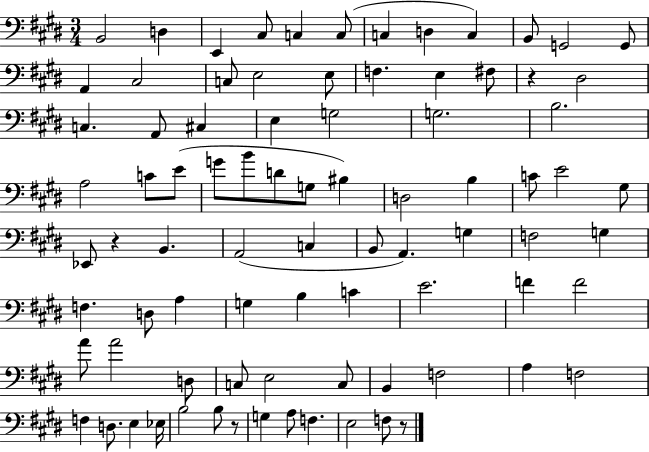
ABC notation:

X:1
T:
M:3/4
L:1/8
K:E clef=bass
B,,4 =D,2 | E,,2 C, =C,2 (=C, | =C,2 =D,2 =C,2) | B,, =G,,4 =G,, |
A,,2 C,4 | =C, E,4 E, | =F,3 E,2 ^F, | z2 D,4 |
=C,3 A,, ^C,2 | E,2 =G,4 | =G,6 | B,6 |
A,4 =C (E | =G B =D =G, ^B,2) | =D,4 B,2 | =C E4 G, |
_E,, z2 B,,3 | (A,,4 =C,2 | B,, A,,3) =G,2 | =F,4 =G,2 |
=F,3 =D, A,2 | =G,2 B,2 =C2 | E6 | =F2 =F4 |
A A4 =D, | =C, E,4 =C, | B,,2 =F,4 | A,2 =F,4 |
=F,2 =D,3/2 E,2 _E,/2 | B,4 B, z | =G,2 A, =F,3 | E,4 =F, z |]